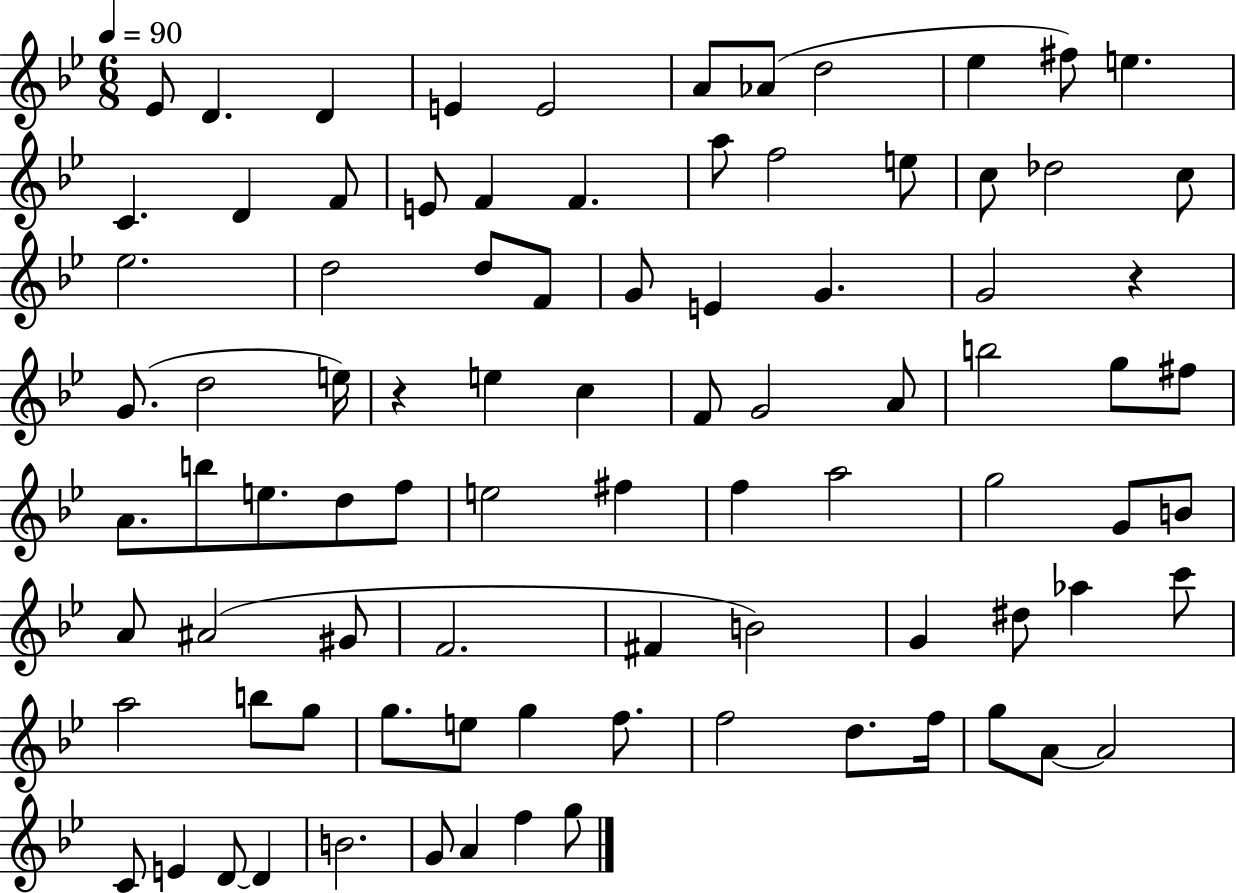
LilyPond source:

{
  \clef treble
  \numericTimeSignature
  \time 6/8
  \key bes \major
  \tempo 4 = 90
  ees'8 d'4. d'4 | e'4 e'2 | a'8 aes'8( d''2 | ees''4 fis''8) e''4. | \break c'4. d'4 f'8 | e'8 f'4 f'4. | a''8 f''2 e''8 | c''8 des''2 c''8 | \break ees''2. | d''2 d''8 f'8 | g'8 e'4 g'4. | g'2 r4 | \break g'8.( d''2 e''16) | r4 e''4 c''4 | f'8 g'2 a'8 | b''2 g''8 fis''8 | \break a'8. b''8 e''8. d''8 f''8 | e''2 fis''4 | f''4 a''2 | g''2 g'8 b'8 | \break a'8 ais'2( gis'8 | f'2. | fis'4 b'2) | g'4 dis''8 aes''4 c'''8 | \break a''2 b''8 g''8 | g''8. e''8 g''4 f''8. | f''2 d''8. f''16 | g''8 a'8~ a'2 | \break c'8 e'4 d'8~ d'4 | b'2. | g'8 a'4 f''4 g''8 | \bar "|."
}